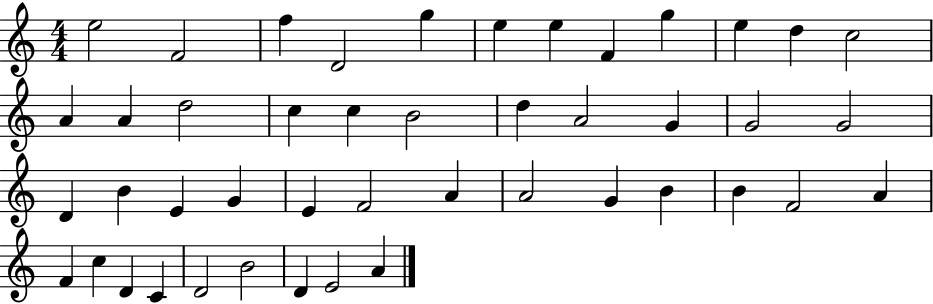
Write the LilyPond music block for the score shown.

{
  \clef treble
  \numericTimeSignature
  \time 4/4
  \key c \major
  e''2 f'2 | f''4 d'2 g''4 | e''4 e''4 f'4 g''4 | e''4 d''4 c''2 | \break a'4 a'4 d''2 | c''4 c''4 b'2 | d''4 a'2 g'4 | g'2 g'2 | \break d'4 b'4 e'4 g'4 | e'4 f'2 a'4 | a'2 g'4 b'4 | b'4 f'2 a'4 | \break f'4 c''4 d'4 c'4 | d'2 b'2 | d'4 e'2 a'4 | \bar "|."
}